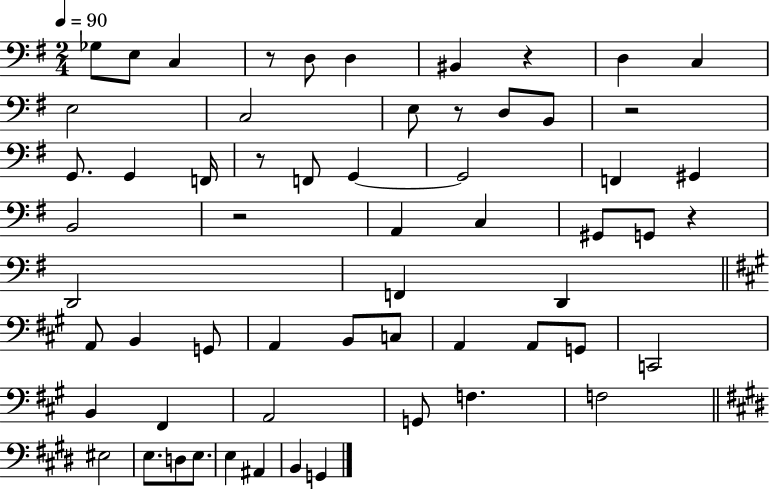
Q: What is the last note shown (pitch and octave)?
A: G2